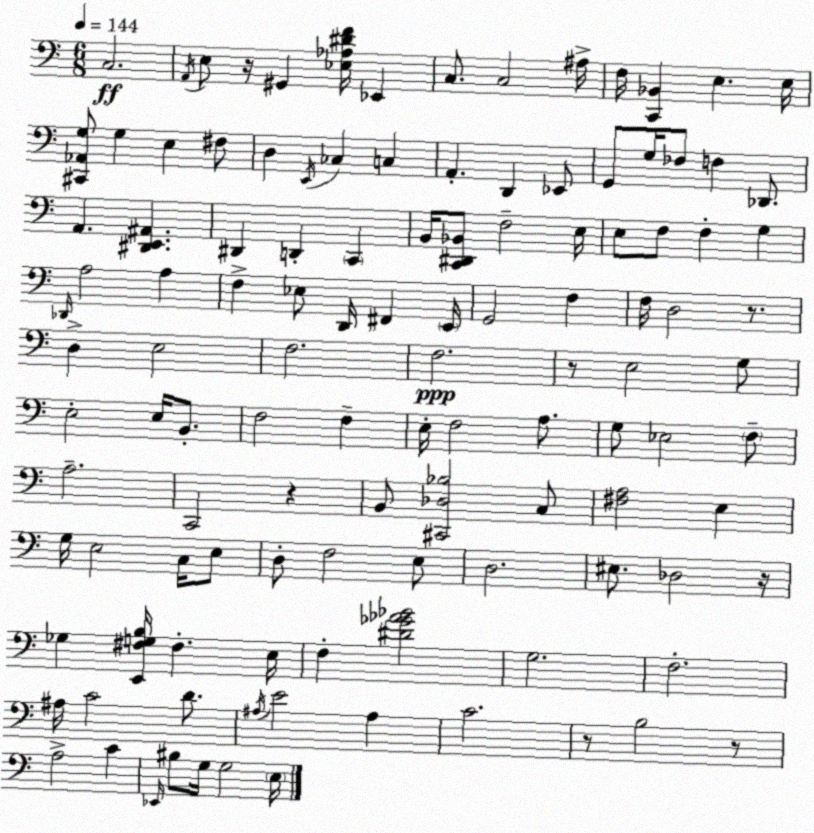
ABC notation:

X:1
T:
M:6/8
L:1/8
Q:1/4=144
K:Am clef=bass
!ff!C,6 | {/A,,/2} E, z/2 ^G,,2 [_E,_A,^DF]/2 _E,,2 | C,3/2 C,4 !accent!^A,/2 | F,/2 [C,,_B,,]2 E,3 E,/2 |
[^C,,_A,,G,] G,2 E,2 ^F, | D,2 {/E,,/2} _C,2 =C,2 | .A,,3 D,,2 _E,, | G,, G,/2 _F, =F,2 _D,,3/2 |
A,,3 [^D,,E,,^A,,]3 | ^D,,2 .=D,,2 C,,2 | B,,/2 [C,,^D,,_B,,] !tenuto!F,4 E,/2 | E, F, .F,2 G,2 |
{_D,,/2} A,4 A,2 | !accent!F,2 _E, D,,/2 ^F,,2 =E,,/2 | G,,4 F,2 | F,/2 D,4 z3/2 |
!accent!D,2 E,4 | F,6 | !ppp!F,6 | z E,4 G, |
.E,4 E,/2 .B,,3/2 | F,4 !tenuto!F,2 | .E,/2 F,4 A,3/2 | G, _E,4 !tenuto!F, |
!tenuto!A,6 | C,,4 z2 | B,, [^C,,_D,_B,]4 =C, | [^F,A,]4 E,2 |
G,/2 E,4 C,/2 E, | .D, F,4 E, | D,6 | ^E,3/2 _D,4 z/2 |
_G,2 [E,,^F,=G,B,]/2 .^F,3 E,/2 | .F,2 [^D_G_A_B]4 | G,6 | .F,6 |
^A,/2 C4 D3/2 | {/^A,/2} E4 ^A,2 | C6 | z B,4 z |
!accent!A,4 C2 | {_E,,/2} ^B, G,/2 G,4 =E,/2 |]